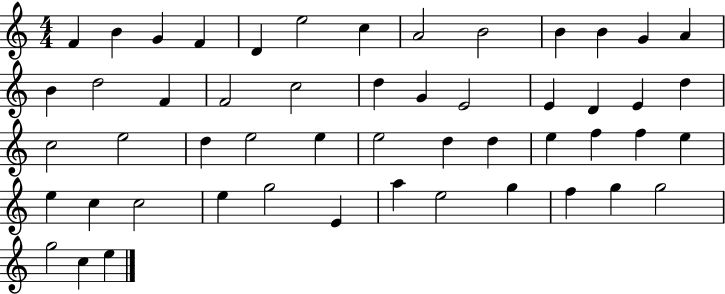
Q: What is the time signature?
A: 4/4